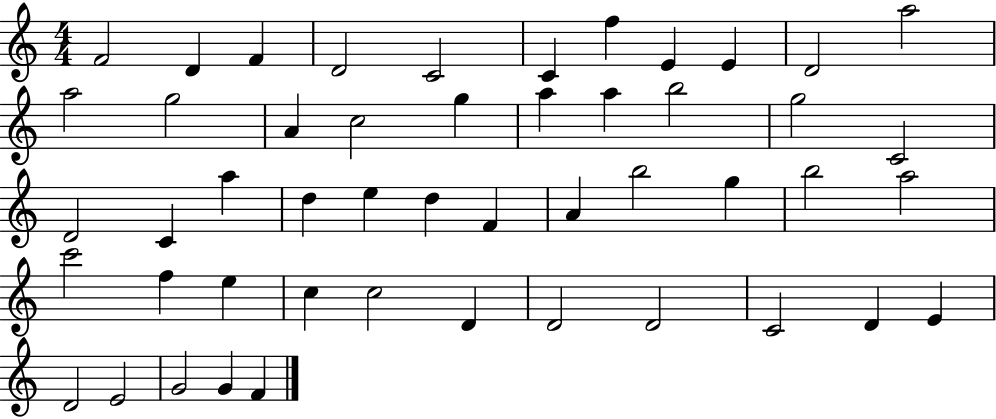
X:1
T:
M:4/4
L:1/8
K:C
F4 D2 F2 | D4 C4 | C2 f2 E2 E2 | D4 a4 |
a4 g4 | A2 c4 g2 | a2 a2 b4 | g4 C4 |
D4 C2 a2 | d2 e2 d2 F2 | A2 b4 g2 | b4 a4 |
c'4 f2 e2 | c2 c4 D2 | D4 D4 | C4 D2 E2 |
D4 E4 | G4 G2 F2 |]